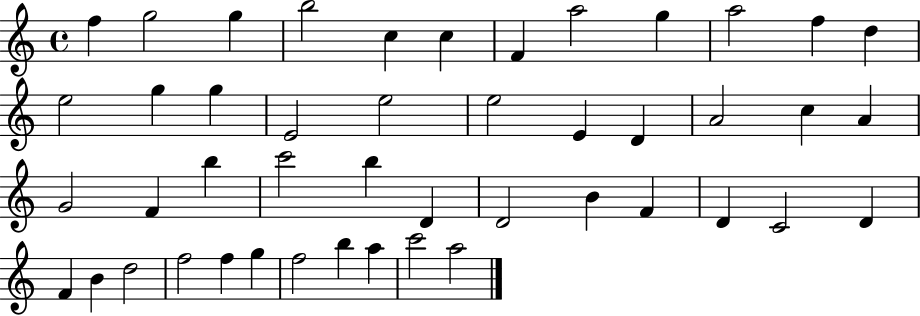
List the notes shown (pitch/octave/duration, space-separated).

F5/q G5/h G5/q B5/h C5/q C5/q F4/q A5/h G5/q A5/h F5/q D5/q E5/h G5/q G5/q E4/h E5/h E5/h E4/q D4/q A4/h C5/q A4/q G4/h F4/q B5/q C6/h B5/q D4/q D4/h B4/q F4/q D4/q C4/h D4/q F4/q B4/q D5/h F5/h F5/q G5/q F5/h B5/q A5/q C6/h A5/h